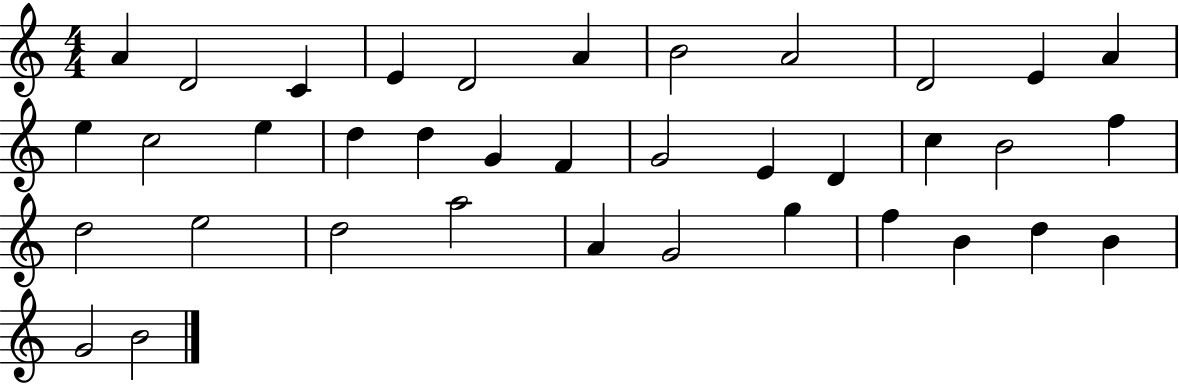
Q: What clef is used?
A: treble